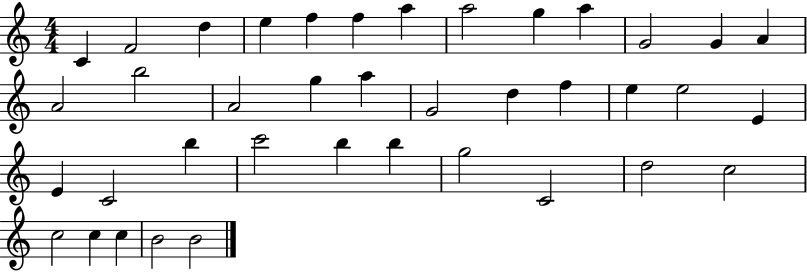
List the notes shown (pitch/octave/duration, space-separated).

C4/q F4/h D5/q E5/q F5/q F5/q A5/q A5/h G5/q A5/q G4/h G4/q A4/q A4/h B5/h A4/h G5/q A5/q G4/h D5/q F5/q E5/q E5/h E4/q E4/q C4/h B5/q C6/h B5/q B5/q G5/h C4/h D5/h C5/h C5/h C5/q C5/q B4/h B4/h